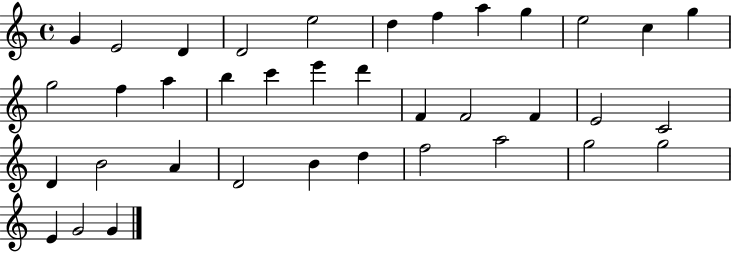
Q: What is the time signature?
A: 4/4